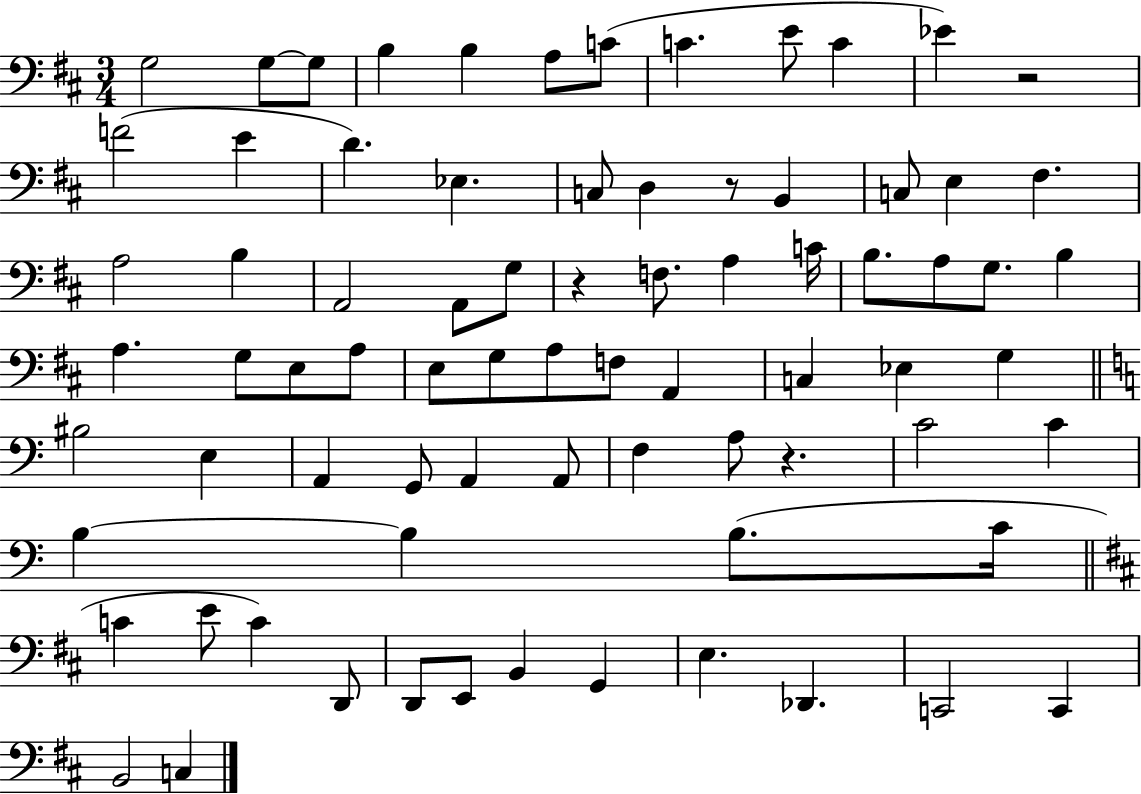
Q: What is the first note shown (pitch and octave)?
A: G3